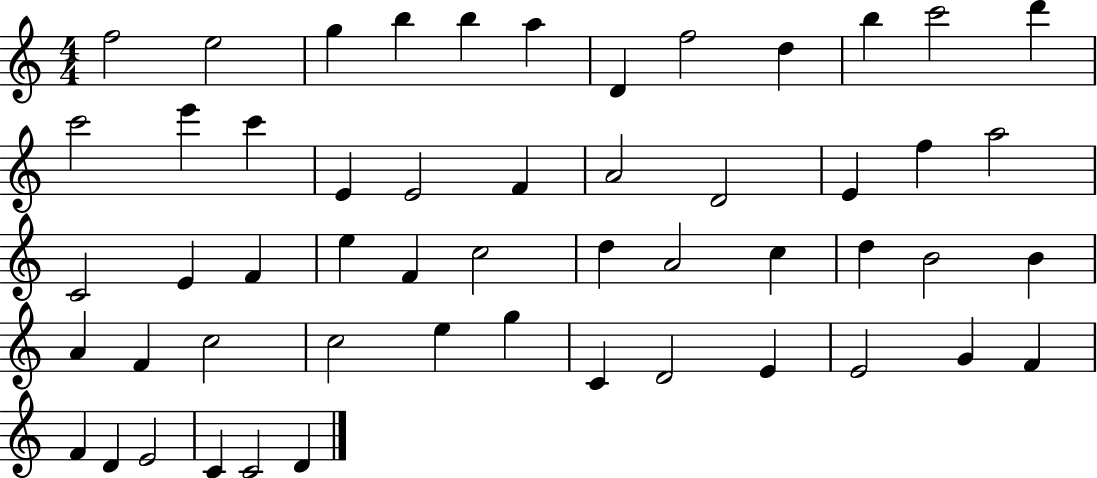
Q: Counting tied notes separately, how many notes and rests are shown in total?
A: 53